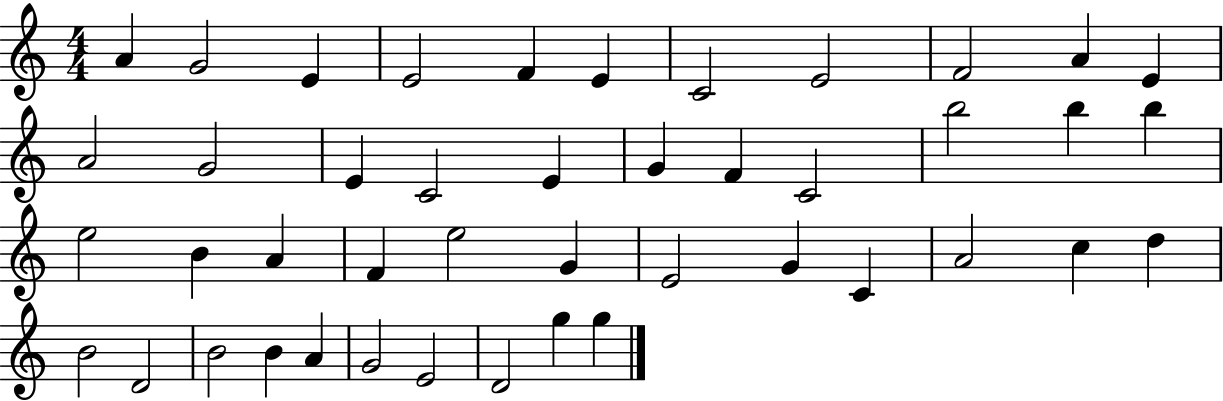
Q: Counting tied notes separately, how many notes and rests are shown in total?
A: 44